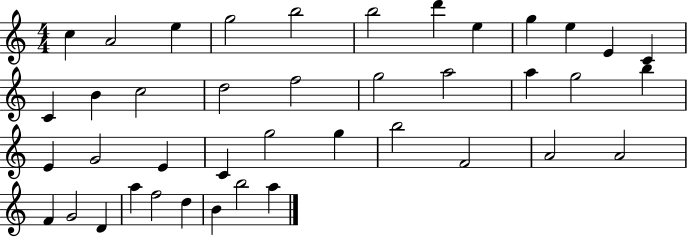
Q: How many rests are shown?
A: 0